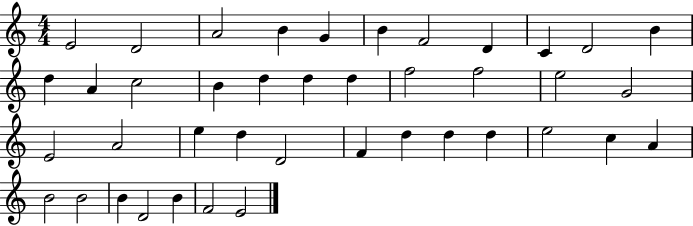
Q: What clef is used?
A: treble